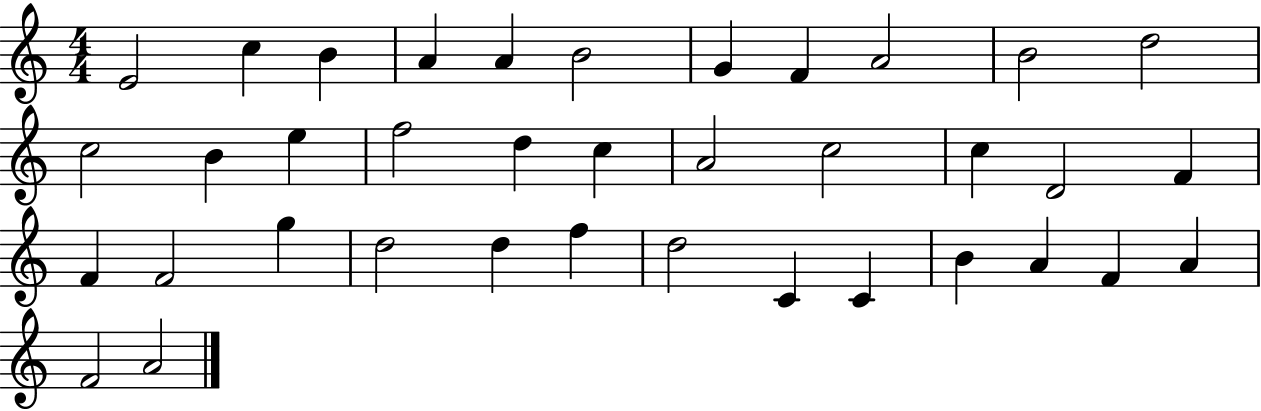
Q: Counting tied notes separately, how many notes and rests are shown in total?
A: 37